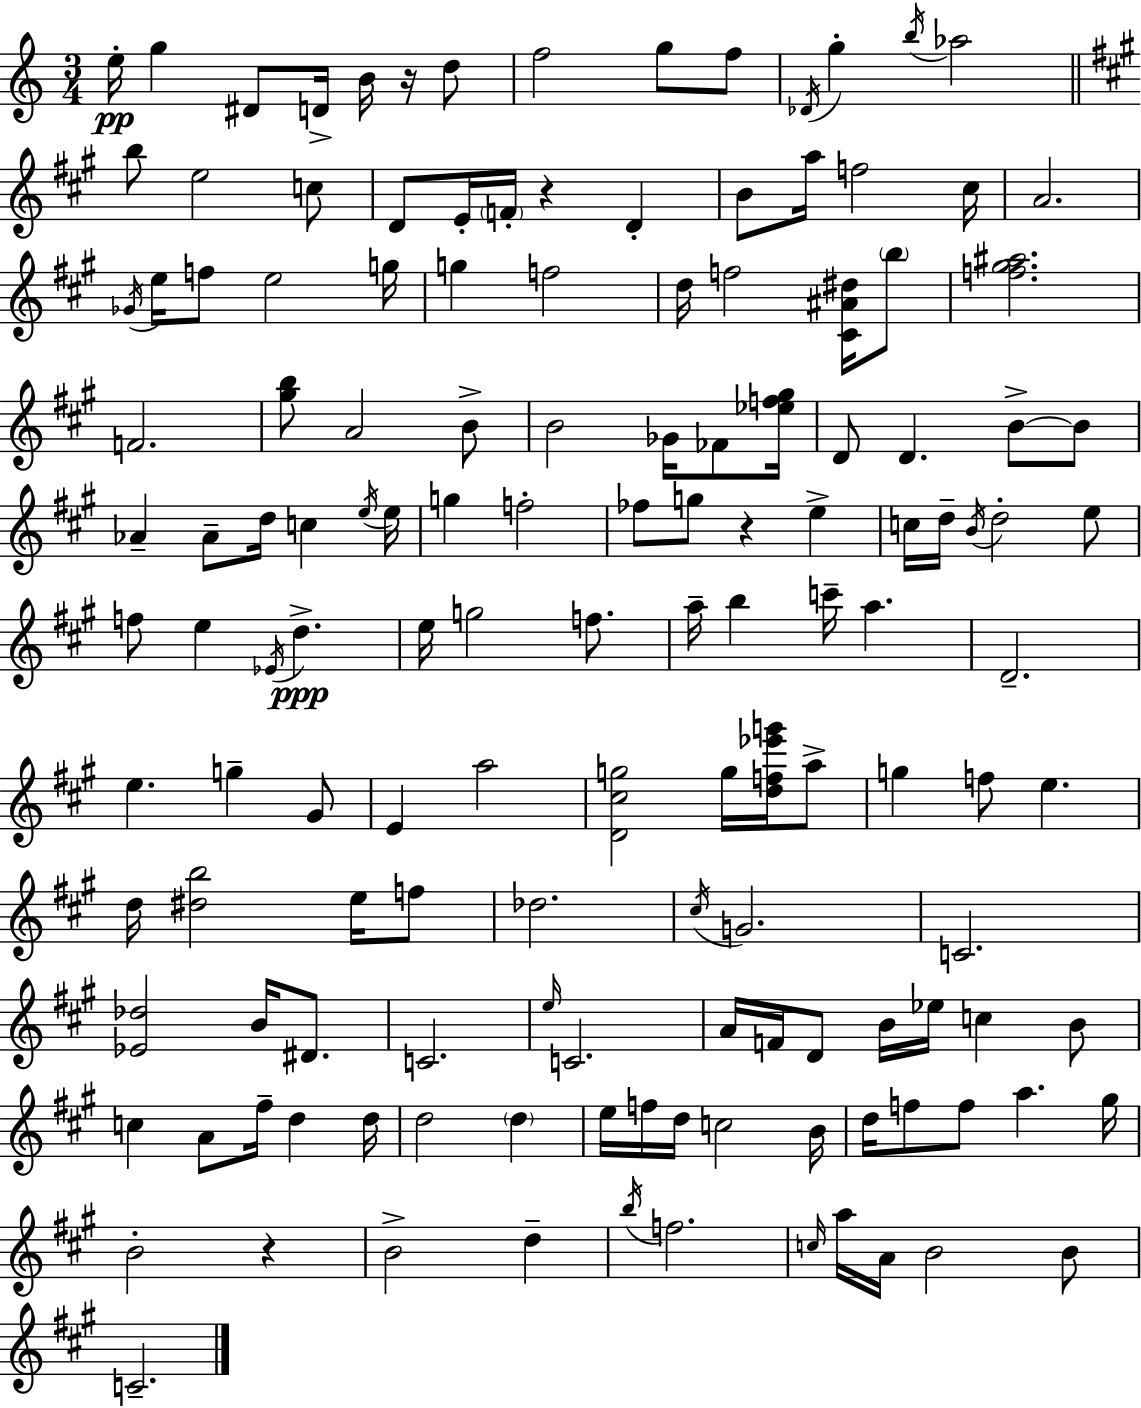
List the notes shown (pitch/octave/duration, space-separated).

E5/s G5/q D#4/e D4/s B4/s R/s D5/e F5/h G5/e F5/e {Db4/s} G5/q {B5/s} Ab5/h B5/e E5/h C5/e D4/e E4/s F4/s R/q D4/q B4/e A5/s F5/h C#5/s A4/h. {Gb4/s} E5/s F5/e E5/h G5/s G5/q F5/h D5/s F5/h [C#4,A#4,D#5]/s B5/e [F5,G#5,A#5]/h. F4/h. [G#5,B5]/e A4/h B4/e B4/h Gb4/s Fb4/e [Eb5,F5,G#5]/s D4/e D4/q. B4/e B4/e Ab4/q Ab4/e D5/s C5/q {E5/s} E5/s G5/q F5/h Fb5/e G5/e R/q E5/q C5/s D5/s {B4/s} D5/h E5/e F5/e E5/q {Eb4/s} D5/q. E5/s G5/h F5/e. A5/s B5/q C6/s A5/q. D4/h. E5/q. G5/q G#4/e E4/q A5/h [D4,C#5,G5]/h G5/s [D5,F5,Eb6,G6]/s A5/e G5/q F5/e E5/q. D5/s [D#5,B5]/h E5/s F5/e Db5/h. {C#5/s} G4/h. C4/h. [Eb4,Db5]/h B4/s D#4/e. C4/h. {E5/s} C4/h. A4/s F4/s D4/e B4/s Eb5/s C5/q B4/e C5/q A4/e F#5/s D5/q D5/s D5/h D5/q E5/s F5/s D5/s C5/h B4/s D5/s F5/e F5/e A5/q. G#5/s B4/h R/q B4/h D5/q {B5/s} F5/h. {C5/s} A5/s A4/s B4/h B4/e C4/h.